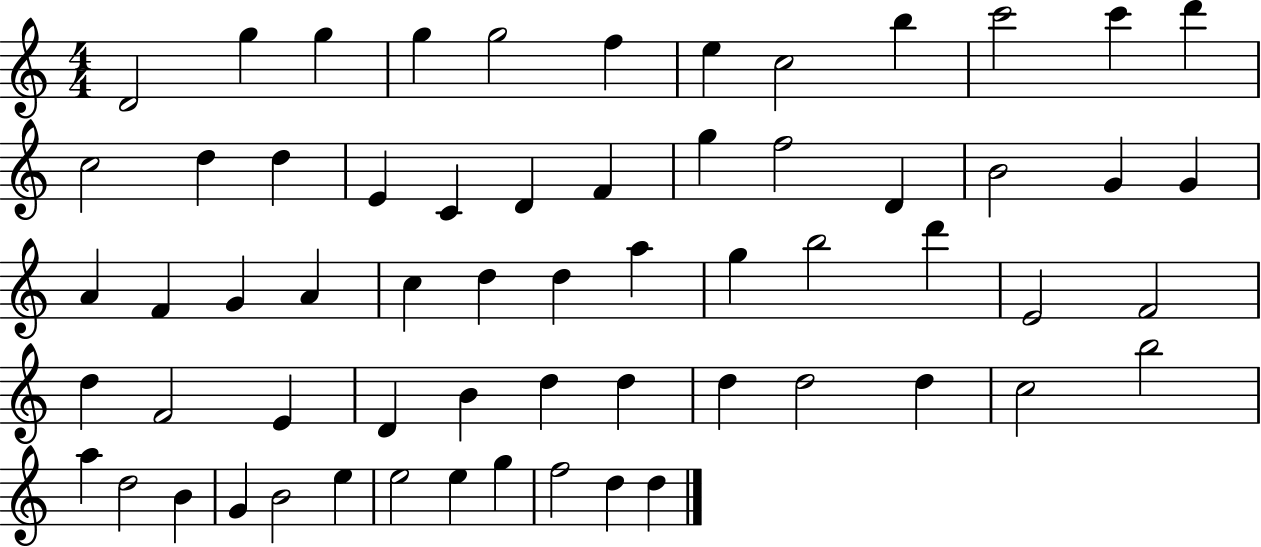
D4/h G5/q G5/q G5/q G5/h F5/q E5/q C5/h B5/q C6/h C6/q D6/q C5/h D5/q D5/q E4/q C4/q D4/q F4/q G5/q F5/h D4/q B4/h G4/q G4/q A4/q F4/q G4/q A4/q C5/q D5/q D5/q A5/q G5/q B5/h D6/q E4/h F4/h D5/q F4/h E4/q D4/q B4/q D5/q D5/q D5/q D5/h D5/q C5/h B5/h A5/q D5/h B4/q G4/q B4/h E5/q E5/h E5/q G5/q F5/h D5/q D5/q